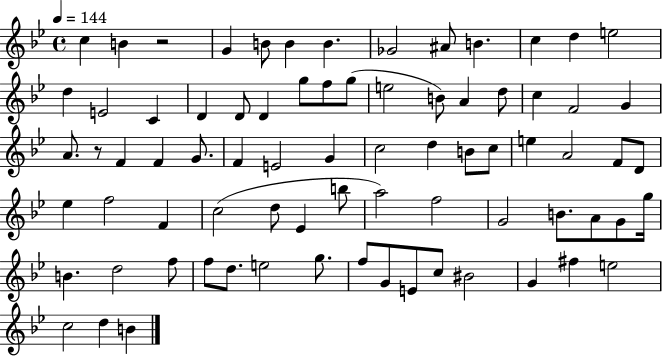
C5/q B4/q R/h G4/q B4/e B4/q B4/q. Gb4/h A#4/e B4/q. C5/q D5/q E5/h D5/q E4/h C4/q D4/q D4/e D4/q G5/e F5/e G5/e E5/h B4/e A4/q D5/e C5/q F4/h G4/q A4/e. R/e F4/q F4/q G4/e. F4/q E4/h G4/q C5/h D5/q B4/e C5/e E5/q A4/h F4/e D4/e Eb5/q F5/h F4/q C5/h D5/e Eb4/q B5/e A5/h F5/h G4/h B4/e. A4/e G4/e G5/s B4/q. D5/h F5/e F5/e D5/e. E5/h G5/e. F5/e G4/e E4/e C5/e B#4/h G4/q F#5/q E5/h C5/h D5/q B4/q